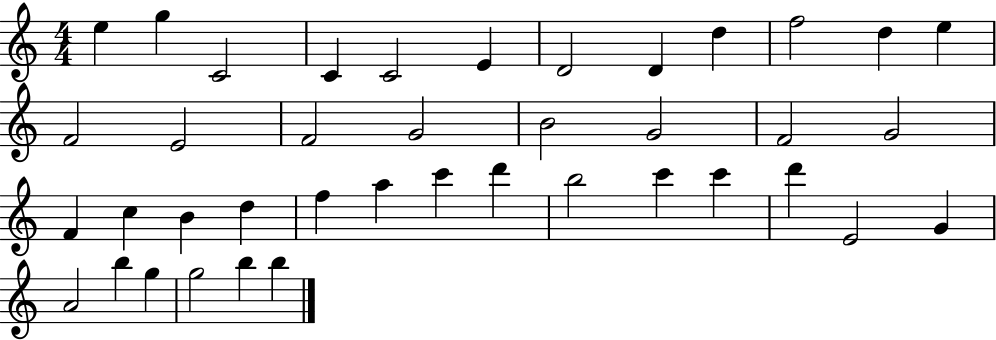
{
  \clef treble
  \numericTimeSignature
  \time 4/4
  \key c \major
  e''4 g''4 c'2 | c'4 c'2 e'4 | d'2 d'4 d''4 | f''2 d''4 e''4 | \break f'2 e'2 | f'2 g'2 | b'2 g'2 | f'2 g'2 | \break f'4 c''4 b'4 d''4 | f''4 a''4 c'''4 d'''4 | b''2 c'''4 c'''4 | d'''4 e'2 g'4 | \break a'2 b''4 g''4 | g''2 b''4 b''4 | \bar "|."
}